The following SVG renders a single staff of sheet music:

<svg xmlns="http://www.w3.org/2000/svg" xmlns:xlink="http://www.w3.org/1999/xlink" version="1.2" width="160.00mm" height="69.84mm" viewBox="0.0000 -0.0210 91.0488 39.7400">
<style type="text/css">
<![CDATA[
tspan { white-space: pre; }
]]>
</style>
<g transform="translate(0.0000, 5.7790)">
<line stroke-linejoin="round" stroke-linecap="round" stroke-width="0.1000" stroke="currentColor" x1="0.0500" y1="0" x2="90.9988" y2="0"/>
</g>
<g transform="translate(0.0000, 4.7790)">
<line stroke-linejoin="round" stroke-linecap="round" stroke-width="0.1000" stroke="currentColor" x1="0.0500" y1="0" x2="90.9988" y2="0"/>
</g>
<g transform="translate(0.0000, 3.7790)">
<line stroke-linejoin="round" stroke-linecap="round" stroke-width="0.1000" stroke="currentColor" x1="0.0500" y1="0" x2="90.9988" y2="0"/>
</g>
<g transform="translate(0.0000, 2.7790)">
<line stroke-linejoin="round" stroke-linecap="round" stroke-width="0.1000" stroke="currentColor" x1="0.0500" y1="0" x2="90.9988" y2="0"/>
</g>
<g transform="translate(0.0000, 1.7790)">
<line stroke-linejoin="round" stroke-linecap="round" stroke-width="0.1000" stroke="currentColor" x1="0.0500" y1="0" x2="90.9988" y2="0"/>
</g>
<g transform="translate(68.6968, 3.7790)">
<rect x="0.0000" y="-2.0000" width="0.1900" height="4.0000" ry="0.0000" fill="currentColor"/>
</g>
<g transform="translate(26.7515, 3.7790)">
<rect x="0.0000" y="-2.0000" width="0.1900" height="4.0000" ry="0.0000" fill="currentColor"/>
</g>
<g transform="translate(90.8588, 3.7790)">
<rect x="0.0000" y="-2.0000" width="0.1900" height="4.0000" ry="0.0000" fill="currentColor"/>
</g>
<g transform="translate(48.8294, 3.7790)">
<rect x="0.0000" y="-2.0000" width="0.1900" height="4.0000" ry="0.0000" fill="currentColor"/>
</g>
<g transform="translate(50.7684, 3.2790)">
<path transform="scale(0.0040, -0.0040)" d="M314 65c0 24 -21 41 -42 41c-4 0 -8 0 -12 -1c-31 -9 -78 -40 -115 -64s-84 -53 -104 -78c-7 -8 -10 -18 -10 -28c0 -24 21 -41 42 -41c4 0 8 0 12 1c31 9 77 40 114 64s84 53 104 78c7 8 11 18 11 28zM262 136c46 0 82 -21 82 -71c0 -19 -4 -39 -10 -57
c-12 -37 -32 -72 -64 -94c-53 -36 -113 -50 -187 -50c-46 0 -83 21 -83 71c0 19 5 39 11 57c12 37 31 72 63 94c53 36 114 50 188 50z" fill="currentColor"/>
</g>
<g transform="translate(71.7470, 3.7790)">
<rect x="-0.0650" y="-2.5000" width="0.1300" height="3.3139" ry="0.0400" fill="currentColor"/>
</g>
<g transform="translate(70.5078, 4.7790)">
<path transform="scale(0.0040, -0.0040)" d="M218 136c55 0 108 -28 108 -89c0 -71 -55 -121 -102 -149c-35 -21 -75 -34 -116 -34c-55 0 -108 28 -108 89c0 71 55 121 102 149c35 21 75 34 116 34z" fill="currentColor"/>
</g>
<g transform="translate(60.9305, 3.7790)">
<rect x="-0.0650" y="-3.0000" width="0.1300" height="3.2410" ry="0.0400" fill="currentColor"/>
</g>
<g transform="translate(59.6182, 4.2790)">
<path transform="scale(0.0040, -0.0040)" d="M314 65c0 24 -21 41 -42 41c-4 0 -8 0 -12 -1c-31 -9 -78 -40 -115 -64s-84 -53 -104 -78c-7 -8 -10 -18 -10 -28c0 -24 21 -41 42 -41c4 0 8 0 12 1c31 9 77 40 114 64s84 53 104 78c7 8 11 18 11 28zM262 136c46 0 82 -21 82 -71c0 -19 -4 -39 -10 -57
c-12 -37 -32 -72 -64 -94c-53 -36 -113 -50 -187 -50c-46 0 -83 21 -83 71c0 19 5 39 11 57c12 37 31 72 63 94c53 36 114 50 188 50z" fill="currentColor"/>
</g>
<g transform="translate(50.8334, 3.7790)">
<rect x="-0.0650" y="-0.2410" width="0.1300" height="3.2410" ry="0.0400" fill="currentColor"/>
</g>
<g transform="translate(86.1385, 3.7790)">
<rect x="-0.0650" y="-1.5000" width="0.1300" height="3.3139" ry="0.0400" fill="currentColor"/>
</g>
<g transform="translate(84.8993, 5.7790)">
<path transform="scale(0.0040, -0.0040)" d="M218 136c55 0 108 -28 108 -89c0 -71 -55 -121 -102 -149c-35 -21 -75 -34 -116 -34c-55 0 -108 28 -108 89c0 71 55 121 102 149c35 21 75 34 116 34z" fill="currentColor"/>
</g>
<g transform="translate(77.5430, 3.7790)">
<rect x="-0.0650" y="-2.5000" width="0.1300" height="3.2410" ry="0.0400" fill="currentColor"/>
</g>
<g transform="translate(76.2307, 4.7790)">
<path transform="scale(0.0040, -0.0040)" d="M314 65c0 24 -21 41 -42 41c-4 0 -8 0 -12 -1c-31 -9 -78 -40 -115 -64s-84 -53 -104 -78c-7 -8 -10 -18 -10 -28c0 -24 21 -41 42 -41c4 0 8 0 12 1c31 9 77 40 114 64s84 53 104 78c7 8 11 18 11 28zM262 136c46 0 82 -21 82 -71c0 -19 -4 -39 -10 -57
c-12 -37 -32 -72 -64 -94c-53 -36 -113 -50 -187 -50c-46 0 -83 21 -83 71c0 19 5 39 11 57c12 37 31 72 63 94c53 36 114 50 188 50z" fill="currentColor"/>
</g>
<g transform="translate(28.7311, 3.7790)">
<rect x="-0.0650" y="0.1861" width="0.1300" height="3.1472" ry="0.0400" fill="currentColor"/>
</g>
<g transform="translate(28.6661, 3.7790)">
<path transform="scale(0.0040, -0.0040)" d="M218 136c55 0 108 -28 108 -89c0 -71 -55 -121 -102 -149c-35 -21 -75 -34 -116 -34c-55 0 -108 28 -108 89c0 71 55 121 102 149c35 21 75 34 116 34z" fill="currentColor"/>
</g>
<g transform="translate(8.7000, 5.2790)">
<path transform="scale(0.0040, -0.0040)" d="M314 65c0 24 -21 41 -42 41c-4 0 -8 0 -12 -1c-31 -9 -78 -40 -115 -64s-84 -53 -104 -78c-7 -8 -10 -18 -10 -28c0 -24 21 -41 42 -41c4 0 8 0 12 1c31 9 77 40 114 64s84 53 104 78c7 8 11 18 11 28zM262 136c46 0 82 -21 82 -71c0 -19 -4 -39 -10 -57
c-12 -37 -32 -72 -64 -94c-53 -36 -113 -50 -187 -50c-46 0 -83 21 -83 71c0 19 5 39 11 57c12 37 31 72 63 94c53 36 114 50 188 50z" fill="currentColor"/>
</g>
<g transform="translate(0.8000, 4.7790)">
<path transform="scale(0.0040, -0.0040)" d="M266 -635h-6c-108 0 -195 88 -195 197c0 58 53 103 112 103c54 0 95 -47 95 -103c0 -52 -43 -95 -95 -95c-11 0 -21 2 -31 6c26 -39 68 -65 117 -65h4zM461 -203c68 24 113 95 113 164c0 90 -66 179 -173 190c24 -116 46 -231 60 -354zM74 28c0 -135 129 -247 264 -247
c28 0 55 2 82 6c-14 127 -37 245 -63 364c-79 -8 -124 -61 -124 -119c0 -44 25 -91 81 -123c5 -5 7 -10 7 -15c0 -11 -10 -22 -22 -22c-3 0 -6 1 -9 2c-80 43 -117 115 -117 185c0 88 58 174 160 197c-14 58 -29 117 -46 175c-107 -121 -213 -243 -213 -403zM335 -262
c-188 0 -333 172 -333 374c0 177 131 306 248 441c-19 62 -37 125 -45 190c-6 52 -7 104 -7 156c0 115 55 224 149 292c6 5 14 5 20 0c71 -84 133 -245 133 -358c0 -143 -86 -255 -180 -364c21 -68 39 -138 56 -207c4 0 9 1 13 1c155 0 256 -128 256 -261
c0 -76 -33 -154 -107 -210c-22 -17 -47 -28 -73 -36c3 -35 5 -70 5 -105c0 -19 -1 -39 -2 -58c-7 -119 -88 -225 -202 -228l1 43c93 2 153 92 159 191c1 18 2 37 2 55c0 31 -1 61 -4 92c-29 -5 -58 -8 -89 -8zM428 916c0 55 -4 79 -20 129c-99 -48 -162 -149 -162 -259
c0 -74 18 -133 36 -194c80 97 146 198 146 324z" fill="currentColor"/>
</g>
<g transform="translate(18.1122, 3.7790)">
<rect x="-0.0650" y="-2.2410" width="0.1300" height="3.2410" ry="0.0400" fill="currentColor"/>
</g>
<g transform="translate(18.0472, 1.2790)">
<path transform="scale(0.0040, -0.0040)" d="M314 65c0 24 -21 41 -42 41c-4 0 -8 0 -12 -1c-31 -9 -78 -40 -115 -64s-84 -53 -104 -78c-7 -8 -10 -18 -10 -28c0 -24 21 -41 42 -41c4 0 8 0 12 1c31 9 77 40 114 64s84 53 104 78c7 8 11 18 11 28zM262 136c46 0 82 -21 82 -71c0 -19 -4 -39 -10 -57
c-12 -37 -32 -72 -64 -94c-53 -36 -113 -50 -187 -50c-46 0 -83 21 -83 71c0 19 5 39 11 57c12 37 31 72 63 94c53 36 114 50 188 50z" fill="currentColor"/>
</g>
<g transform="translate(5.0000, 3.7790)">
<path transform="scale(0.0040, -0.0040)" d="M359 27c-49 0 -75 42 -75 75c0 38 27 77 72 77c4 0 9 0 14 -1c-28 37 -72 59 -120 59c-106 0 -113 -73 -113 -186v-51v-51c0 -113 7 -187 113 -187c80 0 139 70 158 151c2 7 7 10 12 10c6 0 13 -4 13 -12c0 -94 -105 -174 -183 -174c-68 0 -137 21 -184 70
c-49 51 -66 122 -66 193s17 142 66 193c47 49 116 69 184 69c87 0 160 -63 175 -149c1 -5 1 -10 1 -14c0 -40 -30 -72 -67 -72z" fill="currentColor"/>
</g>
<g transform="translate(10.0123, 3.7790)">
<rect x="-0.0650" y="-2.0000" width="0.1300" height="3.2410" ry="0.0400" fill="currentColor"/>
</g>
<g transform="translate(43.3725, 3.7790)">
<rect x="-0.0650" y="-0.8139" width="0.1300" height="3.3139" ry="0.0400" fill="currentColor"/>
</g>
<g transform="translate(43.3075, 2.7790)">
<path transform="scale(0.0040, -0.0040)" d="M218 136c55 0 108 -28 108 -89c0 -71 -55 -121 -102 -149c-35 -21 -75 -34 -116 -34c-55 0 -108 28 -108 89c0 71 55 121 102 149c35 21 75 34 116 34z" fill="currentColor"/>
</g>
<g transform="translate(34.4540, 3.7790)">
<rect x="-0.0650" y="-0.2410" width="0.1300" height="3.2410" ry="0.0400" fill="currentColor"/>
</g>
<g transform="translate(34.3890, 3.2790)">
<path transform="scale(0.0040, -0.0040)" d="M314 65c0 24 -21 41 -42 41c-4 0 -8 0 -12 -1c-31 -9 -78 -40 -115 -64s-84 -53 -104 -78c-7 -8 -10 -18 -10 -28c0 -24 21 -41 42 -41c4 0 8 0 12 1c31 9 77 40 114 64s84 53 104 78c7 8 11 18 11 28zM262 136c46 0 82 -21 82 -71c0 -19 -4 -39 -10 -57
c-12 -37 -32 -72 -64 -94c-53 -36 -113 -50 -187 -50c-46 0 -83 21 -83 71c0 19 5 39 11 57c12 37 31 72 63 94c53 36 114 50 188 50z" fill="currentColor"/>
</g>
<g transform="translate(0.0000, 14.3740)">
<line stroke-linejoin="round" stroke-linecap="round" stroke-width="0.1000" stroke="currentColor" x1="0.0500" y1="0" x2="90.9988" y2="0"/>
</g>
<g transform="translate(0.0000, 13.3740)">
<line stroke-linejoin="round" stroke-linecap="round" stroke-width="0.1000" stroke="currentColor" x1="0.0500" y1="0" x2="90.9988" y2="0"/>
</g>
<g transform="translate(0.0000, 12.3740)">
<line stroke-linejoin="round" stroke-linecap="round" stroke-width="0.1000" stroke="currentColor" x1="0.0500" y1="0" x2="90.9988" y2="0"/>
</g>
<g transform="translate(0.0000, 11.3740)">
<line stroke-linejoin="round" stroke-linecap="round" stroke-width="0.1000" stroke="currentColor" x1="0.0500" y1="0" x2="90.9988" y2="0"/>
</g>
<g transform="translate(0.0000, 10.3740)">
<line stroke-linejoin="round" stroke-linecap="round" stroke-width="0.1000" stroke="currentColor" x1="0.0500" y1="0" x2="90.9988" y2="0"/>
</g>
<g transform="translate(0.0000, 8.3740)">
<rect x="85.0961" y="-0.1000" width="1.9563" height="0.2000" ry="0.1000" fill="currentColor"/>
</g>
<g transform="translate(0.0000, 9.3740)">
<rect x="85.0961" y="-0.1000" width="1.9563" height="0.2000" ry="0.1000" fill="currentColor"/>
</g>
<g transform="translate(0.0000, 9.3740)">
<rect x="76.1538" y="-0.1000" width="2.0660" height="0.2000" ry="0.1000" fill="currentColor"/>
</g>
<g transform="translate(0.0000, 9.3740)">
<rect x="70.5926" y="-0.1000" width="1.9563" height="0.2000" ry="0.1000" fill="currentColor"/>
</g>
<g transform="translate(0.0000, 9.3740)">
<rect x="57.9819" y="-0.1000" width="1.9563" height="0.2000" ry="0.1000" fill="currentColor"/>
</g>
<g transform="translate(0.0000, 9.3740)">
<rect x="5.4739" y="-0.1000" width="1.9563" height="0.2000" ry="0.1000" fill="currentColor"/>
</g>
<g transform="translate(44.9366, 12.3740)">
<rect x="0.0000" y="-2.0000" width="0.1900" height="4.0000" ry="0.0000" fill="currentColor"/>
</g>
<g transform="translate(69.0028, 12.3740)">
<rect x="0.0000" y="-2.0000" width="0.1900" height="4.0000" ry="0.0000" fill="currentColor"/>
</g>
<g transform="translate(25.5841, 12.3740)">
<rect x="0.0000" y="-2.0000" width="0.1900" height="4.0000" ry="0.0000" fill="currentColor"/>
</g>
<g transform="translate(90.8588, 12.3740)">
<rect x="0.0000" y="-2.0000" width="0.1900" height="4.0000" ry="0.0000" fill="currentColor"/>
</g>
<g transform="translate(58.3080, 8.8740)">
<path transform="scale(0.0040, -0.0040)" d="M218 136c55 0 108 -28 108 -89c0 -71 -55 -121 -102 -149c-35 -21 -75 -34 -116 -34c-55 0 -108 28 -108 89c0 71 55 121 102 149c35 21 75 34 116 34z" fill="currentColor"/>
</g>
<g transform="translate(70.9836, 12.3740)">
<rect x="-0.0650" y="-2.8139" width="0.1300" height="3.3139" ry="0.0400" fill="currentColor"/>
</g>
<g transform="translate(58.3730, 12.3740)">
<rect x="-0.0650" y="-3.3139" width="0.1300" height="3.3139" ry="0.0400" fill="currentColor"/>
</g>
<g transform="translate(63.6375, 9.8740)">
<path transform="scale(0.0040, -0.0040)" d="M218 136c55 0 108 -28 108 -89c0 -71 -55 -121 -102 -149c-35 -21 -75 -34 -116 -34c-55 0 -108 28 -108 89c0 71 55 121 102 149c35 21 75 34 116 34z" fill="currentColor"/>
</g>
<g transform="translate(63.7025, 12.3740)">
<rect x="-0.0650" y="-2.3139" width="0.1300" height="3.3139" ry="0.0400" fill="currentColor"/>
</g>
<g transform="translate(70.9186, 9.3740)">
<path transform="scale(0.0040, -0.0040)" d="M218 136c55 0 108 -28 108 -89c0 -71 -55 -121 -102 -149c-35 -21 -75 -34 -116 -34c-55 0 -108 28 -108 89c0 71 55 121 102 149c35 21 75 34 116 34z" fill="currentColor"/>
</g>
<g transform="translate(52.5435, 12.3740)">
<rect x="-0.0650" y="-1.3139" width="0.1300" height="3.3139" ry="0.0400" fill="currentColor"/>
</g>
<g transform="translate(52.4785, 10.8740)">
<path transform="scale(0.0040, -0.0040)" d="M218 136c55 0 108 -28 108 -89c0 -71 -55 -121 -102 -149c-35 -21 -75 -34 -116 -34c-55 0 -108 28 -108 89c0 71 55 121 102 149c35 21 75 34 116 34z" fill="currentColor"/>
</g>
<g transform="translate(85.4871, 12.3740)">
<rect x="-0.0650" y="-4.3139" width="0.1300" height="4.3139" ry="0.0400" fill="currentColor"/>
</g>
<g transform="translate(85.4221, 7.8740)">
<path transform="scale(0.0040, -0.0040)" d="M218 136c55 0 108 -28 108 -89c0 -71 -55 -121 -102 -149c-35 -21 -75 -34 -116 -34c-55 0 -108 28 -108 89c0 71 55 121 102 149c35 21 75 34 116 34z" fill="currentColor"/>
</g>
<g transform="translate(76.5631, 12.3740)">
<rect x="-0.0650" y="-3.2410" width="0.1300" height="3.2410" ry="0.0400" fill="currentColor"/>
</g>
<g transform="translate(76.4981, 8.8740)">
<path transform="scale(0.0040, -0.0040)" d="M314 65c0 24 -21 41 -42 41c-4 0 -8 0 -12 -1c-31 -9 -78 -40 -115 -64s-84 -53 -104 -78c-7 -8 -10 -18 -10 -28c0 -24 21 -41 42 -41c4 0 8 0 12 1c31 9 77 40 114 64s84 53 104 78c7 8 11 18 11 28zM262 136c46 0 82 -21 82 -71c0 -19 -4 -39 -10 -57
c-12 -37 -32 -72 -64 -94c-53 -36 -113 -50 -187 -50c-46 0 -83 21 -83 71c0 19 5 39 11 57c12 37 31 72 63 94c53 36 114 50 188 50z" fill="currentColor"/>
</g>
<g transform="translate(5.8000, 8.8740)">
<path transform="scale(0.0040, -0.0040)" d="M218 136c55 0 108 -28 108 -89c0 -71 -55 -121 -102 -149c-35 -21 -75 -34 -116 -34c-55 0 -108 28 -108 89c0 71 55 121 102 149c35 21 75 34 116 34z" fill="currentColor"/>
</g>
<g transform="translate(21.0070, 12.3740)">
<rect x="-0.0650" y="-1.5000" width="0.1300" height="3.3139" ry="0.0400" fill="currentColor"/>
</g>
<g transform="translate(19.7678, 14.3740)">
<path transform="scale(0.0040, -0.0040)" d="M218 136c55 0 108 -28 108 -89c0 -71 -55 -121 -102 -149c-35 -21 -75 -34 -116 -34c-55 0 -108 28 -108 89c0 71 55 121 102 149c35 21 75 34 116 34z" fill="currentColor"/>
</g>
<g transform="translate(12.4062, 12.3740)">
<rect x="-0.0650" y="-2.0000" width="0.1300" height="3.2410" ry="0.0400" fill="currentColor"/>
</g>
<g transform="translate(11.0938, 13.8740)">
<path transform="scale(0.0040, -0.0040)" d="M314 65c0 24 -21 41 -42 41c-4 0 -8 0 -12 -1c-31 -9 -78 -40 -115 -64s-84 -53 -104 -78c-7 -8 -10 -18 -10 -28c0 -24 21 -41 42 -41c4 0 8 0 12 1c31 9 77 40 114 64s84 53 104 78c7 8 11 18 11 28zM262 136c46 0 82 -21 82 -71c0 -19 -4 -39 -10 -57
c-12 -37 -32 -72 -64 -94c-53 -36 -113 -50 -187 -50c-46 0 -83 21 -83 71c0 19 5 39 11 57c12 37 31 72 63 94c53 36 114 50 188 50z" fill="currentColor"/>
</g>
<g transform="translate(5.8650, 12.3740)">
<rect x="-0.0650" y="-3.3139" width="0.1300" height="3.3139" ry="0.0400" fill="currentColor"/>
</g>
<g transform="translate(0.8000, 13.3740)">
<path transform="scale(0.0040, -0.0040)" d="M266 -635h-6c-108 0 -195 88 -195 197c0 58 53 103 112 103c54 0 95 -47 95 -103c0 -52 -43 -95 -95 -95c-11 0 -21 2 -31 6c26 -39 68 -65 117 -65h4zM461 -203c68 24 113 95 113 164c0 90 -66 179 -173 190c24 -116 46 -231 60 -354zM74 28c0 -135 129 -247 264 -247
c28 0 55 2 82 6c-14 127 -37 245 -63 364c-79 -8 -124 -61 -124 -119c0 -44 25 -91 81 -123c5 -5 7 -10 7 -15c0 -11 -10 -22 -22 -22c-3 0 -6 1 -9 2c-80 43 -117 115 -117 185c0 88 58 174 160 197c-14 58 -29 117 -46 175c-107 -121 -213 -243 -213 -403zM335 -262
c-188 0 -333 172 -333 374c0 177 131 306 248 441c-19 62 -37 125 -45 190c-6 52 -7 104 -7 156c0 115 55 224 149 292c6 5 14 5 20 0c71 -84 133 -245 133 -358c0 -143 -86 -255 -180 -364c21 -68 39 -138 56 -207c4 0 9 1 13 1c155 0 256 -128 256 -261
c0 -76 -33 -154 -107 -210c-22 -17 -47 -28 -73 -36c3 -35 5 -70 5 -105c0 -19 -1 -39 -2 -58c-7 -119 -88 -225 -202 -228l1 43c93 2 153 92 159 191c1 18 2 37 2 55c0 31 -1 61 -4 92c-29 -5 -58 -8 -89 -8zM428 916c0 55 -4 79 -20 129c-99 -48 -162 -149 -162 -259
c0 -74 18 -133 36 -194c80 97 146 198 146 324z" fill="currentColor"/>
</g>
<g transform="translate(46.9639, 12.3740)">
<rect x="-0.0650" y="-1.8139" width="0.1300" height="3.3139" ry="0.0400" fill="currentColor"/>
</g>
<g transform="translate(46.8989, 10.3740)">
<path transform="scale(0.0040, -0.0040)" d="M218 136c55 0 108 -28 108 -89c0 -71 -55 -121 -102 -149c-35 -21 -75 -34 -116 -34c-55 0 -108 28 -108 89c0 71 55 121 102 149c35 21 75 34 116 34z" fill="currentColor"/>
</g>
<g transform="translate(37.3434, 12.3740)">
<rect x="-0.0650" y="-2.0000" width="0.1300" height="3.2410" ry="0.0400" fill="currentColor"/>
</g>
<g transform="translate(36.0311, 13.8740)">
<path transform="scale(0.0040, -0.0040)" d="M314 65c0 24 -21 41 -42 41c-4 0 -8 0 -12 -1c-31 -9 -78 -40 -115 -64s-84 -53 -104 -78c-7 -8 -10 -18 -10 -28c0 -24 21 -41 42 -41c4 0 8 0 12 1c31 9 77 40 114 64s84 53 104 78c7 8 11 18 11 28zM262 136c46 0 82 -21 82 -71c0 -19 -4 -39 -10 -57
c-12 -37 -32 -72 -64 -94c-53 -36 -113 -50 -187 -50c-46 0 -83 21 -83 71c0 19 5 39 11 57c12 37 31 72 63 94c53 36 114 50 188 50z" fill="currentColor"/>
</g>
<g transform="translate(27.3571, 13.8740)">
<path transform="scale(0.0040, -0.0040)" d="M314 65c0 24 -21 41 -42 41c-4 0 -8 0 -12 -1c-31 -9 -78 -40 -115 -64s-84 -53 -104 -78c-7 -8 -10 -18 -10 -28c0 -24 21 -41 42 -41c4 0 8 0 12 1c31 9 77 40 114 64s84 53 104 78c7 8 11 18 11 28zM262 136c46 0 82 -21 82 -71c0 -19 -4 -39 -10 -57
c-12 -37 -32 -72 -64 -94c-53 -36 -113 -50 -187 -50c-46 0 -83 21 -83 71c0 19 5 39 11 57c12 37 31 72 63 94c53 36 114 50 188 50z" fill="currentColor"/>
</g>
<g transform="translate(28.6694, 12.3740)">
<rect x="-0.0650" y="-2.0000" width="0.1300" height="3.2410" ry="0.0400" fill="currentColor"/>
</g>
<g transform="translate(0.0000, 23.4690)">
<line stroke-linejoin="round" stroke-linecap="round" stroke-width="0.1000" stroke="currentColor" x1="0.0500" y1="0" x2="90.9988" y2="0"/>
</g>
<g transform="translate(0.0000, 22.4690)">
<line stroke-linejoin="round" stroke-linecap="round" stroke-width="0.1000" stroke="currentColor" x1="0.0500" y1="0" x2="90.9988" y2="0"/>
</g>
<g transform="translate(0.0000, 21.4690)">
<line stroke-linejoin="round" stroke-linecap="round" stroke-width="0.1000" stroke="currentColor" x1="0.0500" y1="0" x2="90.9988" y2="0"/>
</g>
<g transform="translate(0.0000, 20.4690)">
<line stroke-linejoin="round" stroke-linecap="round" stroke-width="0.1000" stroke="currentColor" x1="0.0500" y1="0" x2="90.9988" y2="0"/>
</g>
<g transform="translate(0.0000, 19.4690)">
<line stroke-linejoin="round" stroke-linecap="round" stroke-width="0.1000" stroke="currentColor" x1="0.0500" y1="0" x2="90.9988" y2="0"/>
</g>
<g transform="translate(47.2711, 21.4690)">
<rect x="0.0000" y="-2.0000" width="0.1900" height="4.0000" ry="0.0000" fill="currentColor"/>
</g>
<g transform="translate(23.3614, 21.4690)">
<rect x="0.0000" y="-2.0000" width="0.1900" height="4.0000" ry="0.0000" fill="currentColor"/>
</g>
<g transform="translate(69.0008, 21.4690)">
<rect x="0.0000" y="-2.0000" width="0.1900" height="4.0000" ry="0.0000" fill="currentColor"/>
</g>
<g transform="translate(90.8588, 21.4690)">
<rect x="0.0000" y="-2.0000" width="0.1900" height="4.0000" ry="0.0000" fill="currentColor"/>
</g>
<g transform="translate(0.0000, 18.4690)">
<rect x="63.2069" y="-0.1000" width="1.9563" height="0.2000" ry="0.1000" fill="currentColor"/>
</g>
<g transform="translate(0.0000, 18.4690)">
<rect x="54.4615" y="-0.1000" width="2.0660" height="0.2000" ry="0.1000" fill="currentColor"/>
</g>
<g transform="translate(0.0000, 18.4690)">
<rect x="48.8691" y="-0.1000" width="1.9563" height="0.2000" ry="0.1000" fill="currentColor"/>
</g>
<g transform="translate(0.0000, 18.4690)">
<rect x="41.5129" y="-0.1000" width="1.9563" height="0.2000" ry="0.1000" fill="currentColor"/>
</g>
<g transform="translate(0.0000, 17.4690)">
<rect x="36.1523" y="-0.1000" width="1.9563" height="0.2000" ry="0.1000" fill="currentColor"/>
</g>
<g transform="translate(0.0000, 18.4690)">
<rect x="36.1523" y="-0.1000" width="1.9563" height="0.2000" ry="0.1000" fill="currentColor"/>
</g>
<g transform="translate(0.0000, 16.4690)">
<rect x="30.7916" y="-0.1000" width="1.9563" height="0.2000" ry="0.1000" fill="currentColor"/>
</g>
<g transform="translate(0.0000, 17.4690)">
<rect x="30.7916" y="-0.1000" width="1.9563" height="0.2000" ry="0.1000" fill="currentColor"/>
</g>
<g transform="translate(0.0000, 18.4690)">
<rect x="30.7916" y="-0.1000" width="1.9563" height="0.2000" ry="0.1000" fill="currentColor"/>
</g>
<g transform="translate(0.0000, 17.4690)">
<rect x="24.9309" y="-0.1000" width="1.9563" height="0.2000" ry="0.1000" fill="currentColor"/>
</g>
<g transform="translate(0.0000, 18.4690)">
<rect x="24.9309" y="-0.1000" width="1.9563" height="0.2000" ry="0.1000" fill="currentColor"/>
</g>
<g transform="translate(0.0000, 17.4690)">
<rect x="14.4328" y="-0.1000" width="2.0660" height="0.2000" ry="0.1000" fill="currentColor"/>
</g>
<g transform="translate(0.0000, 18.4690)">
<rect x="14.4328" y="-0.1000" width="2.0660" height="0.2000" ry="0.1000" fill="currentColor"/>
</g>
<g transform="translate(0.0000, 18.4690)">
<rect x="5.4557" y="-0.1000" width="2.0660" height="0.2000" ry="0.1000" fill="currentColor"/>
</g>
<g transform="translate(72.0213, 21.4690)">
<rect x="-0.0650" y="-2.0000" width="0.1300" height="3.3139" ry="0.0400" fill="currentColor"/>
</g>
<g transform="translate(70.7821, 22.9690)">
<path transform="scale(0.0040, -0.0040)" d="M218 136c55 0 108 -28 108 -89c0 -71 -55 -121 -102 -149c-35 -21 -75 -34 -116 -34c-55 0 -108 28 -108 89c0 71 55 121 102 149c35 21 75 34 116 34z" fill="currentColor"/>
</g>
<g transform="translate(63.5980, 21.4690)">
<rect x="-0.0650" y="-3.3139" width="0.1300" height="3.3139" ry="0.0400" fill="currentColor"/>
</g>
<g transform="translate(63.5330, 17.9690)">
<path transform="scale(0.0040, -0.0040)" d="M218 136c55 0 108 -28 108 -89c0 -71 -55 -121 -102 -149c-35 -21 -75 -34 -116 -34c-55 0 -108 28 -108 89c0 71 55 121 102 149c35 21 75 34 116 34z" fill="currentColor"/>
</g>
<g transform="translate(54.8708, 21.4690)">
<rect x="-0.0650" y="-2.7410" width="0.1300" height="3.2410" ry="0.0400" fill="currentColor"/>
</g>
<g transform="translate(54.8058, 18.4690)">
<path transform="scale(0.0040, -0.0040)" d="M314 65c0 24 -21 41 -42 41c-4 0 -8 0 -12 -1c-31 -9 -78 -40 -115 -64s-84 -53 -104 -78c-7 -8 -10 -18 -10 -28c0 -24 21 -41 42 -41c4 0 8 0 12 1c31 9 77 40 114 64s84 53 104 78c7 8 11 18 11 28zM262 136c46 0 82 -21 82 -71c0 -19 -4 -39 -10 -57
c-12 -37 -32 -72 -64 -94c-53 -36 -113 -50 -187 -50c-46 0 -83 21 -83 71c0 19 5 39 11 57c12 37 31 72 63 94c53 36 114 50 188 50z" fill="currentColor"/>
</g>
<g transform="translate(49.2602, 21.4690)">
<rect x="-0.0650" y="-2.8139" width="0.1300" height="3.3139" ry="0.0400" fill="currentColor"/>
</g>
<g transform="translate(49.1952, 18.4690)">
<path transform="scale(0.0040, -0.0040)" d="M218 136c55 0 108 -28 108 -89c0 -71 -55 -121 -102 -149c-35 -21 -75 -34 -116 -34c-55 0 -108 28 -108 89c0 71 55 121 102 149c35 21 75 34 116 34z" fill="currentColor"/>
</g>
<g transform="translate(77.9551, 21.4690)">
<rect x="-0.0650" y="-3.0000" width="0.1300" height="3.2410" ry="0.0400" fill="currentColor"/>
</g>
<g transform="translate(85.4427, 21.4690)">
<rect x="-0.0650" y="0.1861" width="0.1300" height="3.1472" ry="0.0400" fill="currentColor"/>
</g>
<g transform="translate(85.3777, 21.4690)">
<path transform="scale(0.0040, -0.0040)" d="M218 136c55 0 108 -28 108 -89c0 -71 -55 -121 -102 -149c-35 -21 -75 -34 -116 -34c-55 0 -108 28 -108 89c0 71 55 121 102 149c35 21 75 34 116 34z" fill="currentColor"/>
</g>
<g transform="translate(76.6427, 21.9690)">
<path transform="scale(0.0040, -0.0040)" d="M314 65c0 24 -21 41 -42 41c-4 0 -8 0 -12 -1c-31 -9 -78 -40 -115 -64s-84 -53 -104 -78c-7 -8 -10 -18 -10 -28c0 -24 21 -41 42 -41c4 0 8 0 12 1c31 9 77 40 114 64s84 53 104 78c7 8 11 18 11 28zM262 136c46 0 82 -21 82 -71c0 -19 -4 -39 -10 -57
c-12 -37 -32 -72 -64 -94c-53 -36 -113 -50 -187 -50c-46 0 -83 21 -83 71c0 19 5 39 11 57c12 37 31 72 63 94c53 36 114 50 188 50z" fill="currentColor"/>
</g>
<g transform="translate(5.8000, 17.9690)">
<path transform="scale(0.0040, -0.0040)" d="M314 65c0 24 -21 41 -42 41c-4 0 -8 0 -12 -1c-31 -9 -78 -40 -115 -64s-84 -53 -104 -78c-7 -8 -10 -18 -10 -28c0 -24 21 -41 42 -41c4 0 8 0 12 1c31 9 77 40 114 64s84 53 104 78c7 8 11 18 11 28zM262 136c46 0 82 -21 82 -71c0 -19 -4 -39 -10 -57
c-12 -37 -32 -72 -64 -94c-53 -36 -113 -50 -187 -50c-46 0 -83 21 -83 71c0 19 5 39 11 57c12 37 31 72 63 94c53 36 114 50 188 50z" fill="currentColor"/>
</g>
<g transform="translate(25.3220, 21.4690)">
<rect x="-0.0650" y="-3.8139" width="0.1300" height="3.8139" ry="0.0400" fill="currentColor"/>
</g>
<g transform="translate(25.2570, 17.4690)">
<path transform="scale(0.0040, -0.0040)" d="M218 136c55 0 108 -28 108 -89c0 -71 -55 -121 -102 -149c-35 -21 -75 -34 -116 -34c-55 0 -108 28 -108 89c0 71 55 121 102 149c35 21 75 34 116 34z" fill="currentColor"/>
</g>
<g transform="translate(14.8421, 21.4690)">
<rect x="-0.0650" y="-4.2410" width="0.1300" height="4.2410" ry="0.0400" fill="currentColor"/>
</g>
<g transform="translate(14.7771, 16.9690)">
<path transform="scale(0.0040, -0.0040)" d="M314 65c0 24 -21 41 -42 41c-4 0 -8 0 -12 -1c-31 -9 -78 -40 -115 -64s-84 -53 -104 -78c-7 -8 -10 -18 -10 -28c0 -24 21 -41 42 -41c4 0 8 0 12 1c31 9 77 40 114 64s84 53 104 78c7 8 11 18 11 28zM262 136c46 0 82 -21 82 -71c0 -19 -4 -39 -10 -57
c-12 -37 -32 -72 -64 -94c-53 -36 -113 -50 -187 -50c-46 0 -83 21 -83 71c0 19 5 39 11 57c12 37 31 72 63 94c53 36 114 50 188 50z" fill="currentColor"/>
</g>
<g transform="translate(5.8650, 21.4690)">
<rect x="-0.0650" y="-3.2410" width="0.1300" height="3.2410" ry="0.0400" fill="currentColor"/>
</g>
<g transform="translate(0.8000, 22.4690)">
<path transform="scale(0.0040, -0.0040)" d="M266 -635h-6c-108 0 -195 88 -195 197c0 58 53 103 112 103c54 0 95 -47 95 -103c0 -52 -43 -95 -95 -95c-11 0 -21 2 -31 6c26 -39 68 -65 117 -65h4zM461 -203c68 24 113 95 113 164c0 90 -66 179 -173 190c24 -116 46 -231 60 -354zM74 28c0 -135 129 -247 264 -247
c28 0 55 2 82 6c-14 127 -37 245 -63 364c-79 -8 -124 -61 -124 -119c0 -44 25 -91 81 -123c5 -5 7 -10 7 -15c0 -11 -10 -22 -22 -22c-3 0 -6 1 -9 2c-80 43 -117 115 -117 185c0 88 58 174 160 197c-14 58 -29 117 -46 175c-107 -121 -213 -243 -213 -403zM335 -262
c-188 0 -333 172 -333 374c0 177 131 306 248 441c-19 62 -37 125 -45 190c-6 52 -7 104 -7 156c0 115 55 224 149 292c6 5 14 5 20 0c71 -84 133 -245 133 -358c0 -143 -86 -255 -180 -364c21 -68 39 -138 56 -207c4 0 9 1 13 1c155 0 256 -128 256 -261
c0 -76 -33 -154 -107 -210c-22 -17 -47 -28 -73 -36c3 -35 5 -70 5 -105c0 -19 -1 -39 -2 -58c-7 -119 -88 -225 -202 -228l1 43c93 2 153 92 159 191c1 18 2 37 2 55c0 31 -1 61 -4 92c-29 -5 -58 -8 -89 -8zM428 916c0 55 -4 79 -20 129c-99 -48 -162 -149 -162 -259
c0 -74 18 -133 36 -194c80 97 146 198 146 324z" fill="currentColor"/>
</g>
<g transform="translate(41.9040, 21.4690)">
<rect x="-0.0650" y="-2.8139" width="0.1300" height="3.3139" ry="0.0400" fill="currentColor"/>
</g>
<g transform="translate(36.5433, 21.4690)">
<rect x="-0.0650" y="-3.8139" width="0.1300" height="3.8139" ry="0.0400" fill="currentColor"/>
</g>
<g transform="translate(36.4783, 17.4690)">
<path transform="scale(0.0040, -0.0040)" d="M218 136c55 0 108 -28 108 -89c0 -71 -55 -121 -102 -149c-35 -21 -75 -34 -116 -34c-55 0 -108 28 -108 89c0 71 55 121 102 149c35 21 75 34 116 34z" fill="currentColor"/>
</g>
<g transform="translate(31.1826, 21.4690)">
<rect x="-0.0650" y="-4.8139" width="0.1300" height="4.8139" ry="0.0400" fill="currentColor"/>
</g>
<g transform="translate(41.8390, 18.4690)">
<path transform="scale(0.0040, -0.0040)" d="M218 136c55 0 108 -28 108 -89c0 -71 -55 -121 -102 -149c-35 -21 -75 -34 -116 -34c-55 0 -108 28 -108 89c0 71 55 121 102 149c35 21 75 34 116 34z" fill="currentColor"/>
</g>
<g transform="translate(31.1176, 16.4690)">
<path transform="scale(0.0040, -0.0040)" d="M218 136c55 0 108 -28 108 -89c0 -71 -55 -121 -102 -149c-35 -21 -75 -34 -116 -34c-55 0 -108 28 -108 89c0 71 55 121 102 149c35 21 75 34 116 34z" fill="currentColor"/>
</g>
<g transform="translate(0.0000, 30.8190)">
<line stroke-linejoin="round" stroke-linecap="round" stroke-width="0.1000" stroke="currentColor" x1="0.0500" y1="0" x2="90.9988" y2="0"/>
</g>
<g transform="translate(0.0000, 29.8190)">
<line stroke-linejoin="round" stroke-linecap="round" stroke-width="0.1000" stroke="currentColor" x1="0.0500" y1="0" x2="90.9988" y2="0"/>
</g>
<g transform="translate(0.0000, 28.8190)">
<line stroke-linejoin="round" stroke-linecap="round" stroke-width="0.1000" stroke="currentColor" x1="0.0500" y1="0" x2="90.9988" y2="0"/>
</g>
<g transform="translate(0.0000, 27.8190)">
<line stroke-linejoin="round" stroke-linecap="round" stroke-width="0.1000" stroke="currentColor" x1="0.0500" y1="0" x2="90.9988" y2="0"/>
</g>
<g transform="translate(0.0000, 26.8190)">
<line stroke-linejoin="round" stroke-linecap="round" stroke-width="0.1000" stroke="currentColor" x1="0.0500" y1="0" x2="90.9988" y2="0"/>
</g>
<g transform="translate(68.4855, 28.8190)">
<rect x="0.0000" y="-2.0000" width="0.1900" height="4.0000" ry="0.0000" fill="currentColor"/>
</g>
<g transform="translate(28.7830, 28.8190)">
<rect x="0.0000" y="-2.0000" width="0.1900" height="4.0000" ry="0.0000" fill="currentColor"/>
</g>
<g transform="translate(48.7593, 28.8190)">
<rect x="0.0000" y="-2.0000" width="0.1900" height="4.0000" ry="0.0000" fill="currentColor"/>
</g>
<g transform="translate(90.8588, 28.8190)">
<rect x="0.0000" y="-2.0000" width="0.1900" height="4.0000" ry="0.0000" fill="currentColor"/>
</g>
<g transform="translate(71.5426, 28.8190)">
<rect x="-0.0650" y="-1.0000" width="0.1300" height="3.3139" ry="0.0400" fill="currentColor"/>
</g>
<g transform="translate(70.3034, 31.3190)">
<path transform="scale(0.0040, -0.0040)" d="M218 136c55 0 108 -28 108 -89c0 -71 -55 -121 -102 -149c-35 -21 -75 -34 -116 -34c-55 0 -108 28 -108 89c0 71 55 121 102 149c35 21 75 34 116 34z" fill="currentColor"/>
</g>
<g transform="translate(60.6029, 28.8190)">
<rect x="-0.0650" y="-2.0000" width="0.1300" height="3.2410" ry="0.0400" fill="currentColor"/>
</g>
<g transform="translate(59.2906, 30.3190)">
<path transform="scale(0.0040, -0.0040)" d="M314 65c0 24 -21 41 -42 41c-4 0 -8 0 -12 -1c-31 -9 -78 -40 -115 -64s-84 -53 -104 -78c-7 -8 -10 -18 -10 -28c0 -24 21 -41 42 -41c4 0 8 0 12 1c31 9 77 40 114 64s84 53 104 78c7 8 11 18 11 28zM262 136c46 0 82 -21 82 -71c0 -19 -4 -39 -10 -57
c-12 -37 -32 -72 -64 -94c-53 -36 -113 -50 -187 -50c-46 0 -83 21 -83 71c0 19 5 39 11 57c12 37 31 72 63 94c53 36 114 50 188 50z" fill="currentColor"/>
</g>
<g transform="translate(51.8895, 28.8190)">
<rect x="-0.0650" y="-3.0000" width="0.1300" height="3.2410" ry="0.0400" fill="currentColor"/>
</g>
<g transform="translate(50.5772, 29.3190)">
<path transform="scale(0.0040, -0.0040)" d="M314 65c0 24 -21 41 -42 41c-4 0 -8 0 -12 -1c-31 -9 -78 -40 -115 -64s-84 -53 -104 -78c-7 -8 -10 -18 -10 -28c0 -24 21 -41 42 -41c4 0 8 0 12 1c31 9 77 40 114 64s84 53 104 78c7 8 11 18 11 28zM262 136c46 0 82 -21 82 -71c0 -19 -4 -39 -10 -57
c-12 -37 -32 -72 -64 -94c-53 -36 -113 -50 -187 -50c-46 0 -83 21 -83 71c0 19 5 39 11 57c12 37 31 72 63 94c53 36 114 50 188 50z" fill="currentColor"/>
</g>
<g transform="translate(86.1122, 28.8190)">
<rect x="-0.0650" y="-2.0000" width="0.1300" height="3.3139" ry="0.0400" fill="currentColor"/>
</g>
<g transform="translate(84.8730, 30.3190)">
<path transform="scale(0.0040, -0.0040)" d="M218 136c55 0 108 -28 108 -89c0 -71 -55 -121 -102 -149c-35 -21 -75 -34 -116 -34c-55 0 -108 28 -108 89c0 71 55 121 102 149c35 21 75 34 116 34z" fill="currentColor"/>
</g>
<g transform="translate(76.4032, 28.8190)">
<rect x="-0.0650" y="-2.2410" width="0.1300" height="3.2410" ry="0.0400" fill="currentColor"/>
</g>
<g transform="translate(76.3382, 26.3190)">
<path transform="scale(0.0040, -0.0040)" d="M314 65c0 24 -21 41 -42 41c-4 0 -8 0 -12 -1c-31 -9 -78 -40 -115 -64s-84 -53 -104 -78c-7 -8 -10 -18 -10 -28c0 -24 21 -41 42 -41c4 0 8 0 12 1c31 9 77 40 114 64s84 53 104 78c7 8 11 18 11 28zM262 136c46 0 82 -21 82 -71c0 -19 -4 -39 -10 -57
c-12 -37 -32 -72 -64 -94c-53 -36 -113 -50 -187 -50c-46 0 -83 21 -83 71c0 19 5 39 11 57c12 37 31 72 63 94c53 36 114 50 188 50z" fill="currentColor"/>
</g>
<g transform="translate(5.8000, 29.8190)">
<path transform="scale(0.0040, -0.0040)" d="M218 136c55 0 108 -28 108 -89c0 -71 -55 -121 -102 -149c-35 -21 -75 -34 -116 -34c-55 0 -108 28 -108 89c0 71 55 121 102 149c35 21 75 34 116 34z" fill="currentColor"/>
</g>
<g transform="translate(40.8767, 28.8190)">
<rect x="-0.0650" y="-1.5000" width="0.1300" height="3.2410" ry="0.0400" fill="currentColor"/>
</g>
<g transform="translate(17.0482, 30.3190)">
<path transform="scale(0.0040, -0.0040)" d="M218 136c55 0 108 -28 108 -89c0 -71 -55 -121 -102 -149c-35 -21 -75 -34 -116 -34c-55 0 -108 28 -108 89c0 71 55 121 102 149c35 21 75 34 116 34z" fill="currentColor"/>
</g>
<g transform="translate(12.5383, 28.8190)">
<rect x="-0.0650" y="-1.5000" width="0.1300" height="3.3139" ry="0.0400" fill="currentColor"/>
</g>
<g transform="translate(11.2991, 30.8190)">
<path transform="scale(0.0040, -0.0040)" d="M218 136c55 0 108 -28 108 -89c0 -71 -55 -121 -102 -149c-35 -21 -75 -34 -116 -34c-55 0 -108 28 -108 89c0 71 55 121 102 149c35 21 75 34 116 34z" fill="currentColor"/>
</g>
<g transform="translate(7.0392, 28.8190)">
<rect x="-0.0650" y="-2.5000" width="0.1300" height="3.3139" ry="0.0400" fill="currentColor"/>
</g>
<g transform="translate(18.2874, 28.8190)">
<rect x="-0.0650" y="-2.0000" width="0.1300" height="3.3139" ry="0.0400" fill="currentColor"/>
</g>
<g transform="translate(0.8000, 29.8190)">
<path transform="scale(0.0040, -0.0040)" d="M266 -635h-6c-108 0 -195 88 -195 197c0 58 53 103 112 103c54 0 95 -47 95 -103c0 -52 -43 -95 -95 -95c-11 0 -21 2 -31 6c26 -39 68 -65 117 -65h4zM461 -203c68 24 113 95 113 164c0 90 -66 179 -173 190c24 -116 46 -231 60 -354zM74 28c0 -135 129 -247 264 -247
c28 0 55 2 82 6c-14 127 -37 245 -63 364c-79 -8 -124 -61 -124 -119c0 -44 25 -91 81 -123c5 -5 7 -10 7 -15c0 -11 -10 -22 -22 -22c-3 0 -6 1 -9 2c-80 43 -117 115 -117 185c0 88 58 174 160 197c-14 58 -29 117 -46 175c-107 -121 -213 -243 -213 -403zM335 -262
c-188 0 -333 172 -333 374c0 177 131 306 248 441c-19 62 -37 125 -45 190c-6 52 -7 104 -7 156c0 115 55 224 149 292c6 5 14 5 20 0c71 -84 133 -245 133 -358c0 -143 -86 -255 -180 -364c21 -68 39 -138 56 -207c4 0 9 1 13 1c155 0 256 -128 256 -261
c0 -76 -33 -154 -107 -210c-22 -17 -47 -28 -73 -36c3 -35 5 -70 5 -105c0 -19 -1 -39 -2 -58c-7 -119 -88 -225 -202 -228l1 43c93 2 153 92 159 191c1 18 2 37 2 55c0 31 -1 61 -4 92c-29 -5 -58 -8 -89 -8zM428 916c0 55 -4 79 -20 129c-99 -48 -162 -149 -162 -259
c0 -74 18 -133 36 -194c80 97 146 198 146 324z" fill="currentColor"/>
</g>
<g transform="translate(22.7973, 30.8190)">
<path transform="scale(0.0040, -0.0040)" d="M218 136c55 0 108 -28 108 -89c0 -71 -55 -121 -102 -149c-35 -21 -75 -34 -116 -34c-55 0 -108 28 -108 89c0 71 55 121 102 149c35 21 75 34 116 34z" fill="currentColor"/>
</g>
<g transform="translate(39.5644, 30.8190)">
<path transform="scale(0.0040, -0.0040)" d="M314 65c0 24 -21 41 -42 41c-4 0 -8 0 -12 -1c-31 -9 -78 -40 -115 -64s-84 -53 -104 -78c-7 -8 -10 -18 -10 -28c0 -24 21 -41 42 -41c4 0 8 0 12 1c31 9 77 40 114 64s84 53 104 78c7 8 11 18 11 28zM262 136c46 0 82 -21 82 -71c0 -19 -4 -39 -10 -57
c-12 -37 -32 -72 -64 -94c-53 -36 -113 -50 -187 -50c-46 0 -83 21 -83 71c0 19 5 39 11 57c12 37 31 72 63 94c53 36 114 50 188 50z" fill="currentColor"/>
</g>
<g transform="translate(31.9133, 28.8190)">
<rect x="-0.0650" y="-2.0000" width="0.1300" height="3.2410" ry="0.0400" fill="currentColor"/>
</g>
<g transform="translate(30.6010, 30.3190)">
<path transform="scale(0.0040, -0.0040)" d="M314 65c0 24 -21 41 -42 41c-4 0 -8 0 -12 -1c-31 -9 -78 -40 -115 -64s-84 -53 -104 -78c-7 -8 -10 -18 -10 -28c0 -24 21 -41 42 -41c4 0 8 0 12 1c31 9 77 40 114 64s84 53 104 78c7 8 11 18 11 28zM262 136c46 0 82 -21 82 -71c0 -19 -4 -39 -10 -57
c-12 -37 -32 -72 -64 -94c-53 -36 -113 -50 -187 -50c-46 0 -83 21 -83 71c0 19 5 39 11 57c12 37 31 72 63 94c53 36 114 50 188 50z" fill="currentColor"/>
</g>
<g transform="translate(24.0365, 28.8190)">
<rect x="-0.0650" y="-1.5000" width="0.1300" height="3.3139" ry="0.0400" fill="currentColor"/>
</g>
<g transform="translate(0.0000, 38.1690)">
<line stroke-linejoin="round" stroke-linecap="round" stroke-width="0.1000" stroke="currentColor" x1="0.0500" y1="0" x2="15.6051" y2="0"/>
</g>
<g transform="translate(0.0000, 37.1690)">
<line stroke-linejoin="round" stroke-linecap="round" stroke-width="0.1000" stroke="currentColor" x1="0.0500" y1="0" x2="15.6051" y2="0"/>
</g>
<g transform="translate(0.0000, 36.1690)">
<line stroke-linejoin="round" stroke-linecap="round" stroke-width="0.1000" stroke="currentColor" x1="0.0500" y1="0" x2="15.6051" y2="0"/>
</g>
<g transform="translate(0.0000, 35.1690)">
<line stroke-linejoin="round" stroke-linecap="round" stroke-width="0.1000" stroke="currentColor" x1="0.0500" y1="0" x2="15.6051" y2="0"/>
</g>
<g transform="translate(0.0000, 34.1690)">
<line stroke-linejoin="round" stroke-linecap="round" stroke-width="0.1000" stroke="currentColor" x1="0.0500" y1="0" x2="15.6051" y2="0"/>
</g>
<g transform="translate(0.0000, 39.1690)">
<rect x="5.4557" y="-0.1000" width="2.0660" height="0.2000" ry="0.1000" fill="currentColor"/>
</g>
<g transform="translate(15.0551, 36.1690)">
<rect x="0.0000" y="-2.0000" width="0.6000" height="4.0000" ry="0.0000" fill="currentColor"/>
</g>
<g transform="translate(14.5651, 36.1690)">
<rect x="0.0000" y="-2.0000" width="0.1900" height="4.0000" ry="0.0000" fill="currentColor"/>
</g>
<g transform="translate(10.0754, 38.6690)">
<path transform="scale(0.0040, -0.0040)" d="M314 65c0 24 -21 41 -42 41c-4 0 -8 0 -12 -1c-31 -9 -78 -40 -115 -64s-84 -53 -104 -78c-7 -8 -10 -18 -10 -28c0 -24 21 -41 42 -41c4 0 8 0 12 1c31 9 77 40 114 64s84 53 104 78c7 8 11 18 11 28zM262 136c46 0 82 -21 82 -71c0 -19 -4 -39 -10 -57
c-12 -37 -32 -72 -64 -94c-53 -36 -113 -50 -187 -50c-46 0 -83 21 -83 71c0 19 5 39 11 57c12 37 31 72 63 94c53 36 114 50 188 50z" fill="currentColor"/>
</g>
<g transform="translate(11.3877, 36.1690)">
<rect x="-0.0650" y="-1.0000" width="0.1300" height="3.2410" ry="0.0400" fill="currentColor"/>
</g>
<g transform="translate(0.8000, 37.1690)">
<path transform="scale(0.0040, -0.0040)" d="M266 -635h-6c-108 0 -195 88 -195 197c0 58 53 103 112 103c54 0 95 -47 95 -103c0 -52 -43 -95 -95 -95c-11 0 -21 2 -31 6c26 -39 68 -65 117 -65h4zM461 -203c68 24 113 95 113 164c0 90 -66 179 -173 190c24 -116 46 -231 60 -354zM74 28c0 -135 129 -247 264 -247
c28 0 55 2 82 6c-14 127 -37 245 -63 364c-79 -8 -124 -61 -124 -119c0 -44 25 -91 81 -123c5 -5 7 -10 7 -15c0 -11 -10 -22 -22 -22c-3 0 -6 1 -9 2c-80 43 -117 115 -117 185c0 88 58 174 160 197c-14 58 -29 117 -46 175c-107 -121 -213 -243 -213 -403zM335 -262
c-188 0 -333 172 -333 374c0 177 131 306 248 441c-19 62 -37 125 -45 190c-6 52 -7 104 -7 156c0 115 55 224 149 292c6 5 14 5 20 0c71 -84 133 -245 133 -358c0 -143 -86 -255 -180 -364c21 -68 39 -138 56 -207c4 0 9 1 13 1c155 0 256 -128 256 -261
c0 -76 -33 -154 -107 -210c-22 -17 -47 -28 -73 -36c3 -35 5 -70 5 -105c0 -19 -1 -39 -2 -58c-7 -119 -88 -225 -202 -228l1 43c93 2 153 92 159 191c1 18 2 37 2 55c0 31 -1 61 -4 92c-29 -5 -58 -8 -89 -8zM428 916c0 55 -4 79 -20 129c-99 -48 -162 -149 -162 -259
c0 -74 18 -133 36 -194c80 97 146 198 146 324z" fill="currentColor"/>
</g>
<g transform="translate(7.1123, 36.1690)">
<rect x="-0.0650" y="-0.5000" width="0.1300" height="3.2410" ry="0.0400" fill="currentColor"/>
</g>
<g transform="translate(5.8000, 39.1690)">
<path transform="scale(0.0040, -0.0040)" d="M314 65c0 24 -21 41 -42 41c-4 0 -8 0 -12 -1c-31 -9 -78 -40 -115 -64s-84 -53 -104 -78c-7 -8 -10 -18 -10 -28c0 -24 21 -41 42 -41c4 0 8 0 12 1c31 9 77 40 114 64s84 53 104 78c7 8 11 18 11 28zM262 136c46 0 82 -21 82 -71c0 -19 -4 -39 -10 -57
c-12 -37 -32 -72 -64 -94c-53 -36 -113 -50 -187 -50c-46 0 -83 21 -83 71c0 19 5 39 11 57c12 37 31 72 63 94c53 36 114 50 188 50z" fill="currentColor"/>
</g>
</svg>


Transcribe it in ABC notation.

X:1
T:
M:C
L:1/8
K:C
F4 g4 | B2 c4 d2 | c4 A4 | G2 G4 E2 |
b2 F4 E2 | F4 F4 | f2 e2 b2 g2 | a2 b4 d'2 |
b4 d'4 | c'2 e'2 c'2 a2 | a2 a4 b2 | F2 A4 B2 |
G2 E2 F2 E2 | F4 E4 | A4 F4 | D2 g4 F2 |
C4 D4 |]